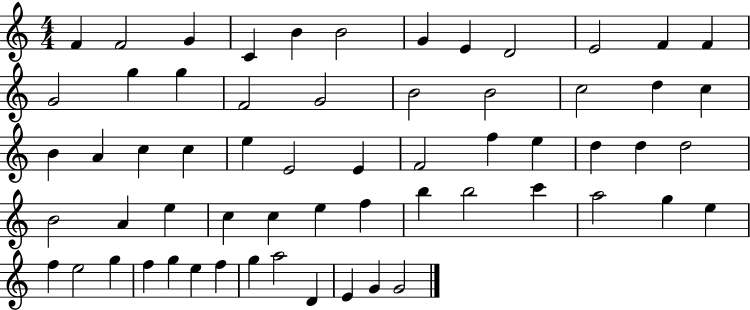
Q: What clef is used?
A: treble